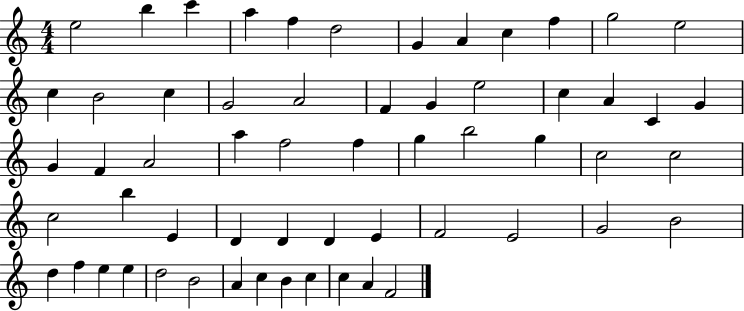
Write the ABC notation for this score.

X:1
T:
M:4/4
L:1/8
K:C
e4 b2 c'2 | a2 f2 d4 | G2 A2 c2 f2 | g4 e4 |
c2 B4 c2 | G4 A4 | F2 G2 e4 | c2 A2 C2 G2 |
G2 F2 A4 | a2 f4 f2 | g2 b4 g2 | c4 c4 |
c4 b2 E2 | D2 D2 D2 E2 | F4 E4 | G4 B4 |
d2 f2 e2 e2 | d4 B4 | A2 c2 B2 c2 | c2 A2 F4 |]